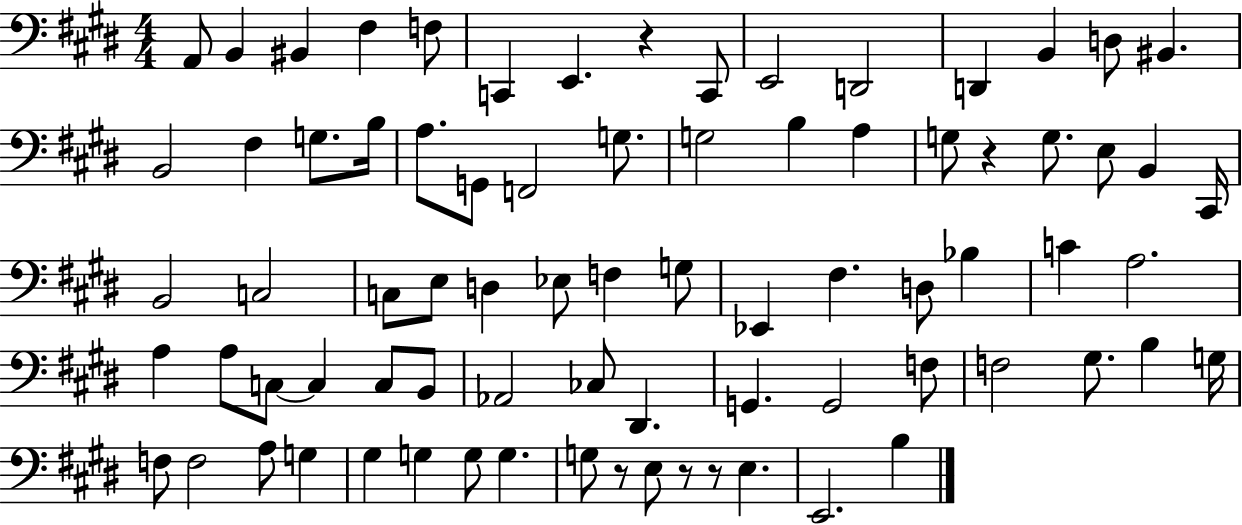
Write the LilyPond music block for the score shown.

{
  \clef bass
  \numericTimeSignature
  \time 4/4
  \key e \major
  a,8 b,4 bis,4 fis4 f8 | c,4 e,4. r4 c,8 | e,2 d,2 | d,4 b,4 d8 bis,4. | \break b,2 fis4 g8. b16 | a8. g,8 f,2 g8. | g2 b4 a4 | g8 r4 g8. e8 b,4 cis,16 | \break b,2 c2 | c8 e8 d4 ees8 f4 g8 | ees,4 fis4. d8 bes4 | c'4 a2. | \break a4 a8 c8~ c4 c8 b,8 | aes,2 ces8 dis,4. | g,4. g,2 f8 | f2 gis8. b4 g16 | \break f8 f2 a8 g4 | gis4 g4 g8 g4. | g8 r8 e8 r8 r8 e4. | e,2. b4 | \break \bar "|."
}